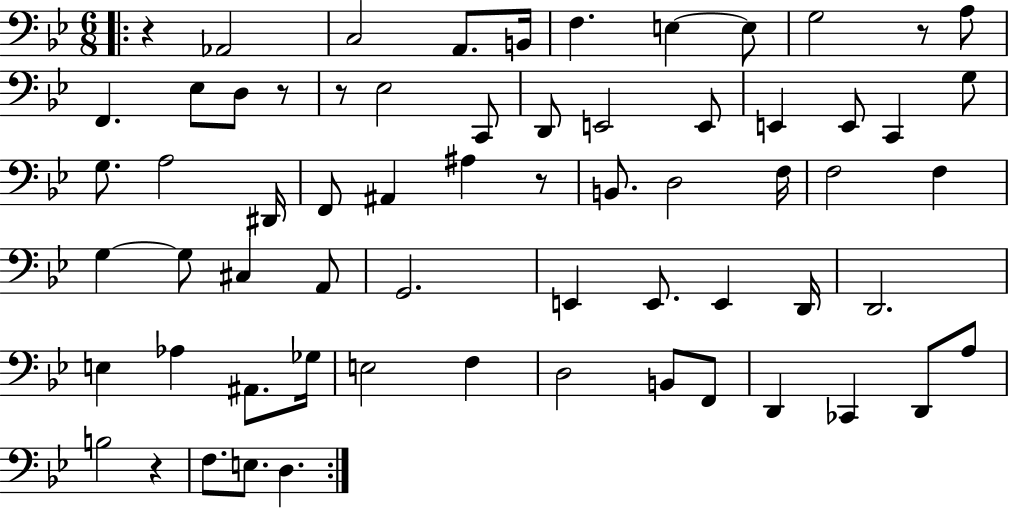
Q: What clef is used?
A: bass